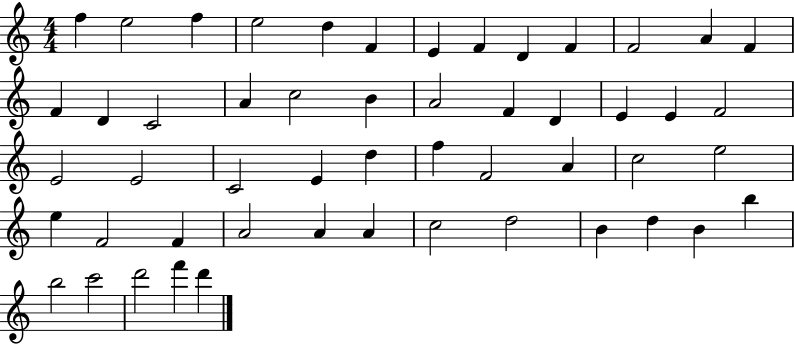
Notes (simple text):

F5/q E5/h F5/q E5/h D5/q F4/q E4/q F4/q D4/q F4/q F4/h A4/q F4/q F4/q D4/q C4/h A4/q C5/h B4/q A4/h F4/q D4/q E4/q E4/q F4/h E4/h E4/h C4/h E4/q D5/q F5/q F4/h A4/q C5/h E5/h E5/q F4/h F4/q A4/h A4/q A4/q C5/h D5/h B4/q D5/q B4/q B5/q B5/h C6/h D6/h F6/q D6/q